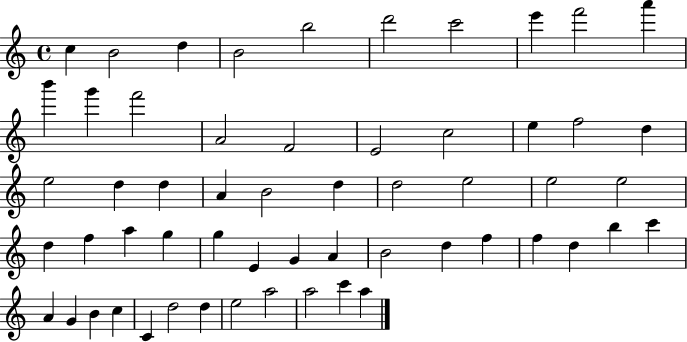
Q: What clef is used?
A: treble